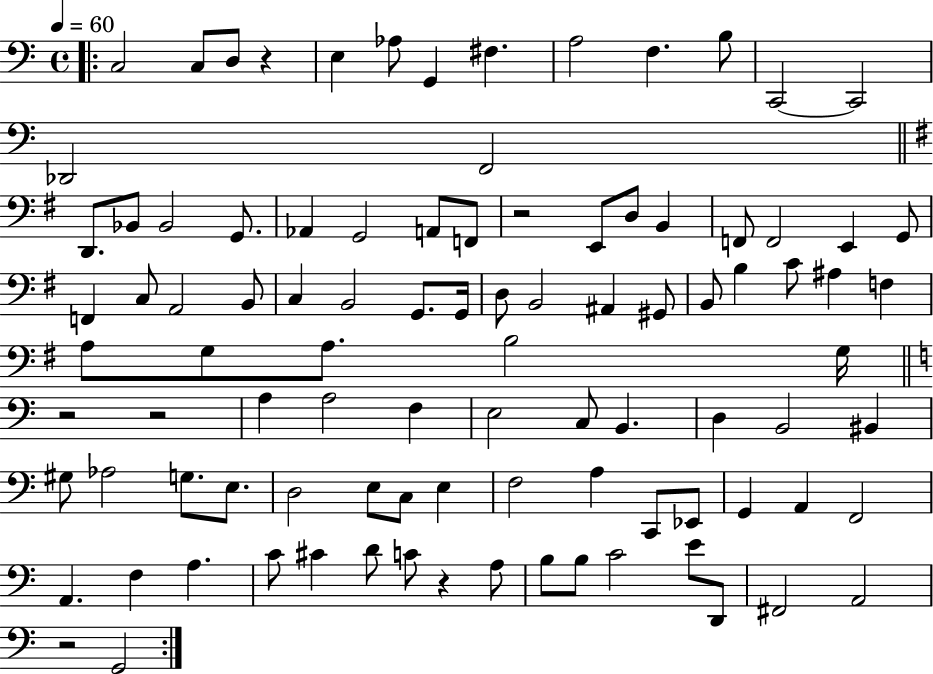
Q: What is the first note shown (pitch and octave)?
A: C3